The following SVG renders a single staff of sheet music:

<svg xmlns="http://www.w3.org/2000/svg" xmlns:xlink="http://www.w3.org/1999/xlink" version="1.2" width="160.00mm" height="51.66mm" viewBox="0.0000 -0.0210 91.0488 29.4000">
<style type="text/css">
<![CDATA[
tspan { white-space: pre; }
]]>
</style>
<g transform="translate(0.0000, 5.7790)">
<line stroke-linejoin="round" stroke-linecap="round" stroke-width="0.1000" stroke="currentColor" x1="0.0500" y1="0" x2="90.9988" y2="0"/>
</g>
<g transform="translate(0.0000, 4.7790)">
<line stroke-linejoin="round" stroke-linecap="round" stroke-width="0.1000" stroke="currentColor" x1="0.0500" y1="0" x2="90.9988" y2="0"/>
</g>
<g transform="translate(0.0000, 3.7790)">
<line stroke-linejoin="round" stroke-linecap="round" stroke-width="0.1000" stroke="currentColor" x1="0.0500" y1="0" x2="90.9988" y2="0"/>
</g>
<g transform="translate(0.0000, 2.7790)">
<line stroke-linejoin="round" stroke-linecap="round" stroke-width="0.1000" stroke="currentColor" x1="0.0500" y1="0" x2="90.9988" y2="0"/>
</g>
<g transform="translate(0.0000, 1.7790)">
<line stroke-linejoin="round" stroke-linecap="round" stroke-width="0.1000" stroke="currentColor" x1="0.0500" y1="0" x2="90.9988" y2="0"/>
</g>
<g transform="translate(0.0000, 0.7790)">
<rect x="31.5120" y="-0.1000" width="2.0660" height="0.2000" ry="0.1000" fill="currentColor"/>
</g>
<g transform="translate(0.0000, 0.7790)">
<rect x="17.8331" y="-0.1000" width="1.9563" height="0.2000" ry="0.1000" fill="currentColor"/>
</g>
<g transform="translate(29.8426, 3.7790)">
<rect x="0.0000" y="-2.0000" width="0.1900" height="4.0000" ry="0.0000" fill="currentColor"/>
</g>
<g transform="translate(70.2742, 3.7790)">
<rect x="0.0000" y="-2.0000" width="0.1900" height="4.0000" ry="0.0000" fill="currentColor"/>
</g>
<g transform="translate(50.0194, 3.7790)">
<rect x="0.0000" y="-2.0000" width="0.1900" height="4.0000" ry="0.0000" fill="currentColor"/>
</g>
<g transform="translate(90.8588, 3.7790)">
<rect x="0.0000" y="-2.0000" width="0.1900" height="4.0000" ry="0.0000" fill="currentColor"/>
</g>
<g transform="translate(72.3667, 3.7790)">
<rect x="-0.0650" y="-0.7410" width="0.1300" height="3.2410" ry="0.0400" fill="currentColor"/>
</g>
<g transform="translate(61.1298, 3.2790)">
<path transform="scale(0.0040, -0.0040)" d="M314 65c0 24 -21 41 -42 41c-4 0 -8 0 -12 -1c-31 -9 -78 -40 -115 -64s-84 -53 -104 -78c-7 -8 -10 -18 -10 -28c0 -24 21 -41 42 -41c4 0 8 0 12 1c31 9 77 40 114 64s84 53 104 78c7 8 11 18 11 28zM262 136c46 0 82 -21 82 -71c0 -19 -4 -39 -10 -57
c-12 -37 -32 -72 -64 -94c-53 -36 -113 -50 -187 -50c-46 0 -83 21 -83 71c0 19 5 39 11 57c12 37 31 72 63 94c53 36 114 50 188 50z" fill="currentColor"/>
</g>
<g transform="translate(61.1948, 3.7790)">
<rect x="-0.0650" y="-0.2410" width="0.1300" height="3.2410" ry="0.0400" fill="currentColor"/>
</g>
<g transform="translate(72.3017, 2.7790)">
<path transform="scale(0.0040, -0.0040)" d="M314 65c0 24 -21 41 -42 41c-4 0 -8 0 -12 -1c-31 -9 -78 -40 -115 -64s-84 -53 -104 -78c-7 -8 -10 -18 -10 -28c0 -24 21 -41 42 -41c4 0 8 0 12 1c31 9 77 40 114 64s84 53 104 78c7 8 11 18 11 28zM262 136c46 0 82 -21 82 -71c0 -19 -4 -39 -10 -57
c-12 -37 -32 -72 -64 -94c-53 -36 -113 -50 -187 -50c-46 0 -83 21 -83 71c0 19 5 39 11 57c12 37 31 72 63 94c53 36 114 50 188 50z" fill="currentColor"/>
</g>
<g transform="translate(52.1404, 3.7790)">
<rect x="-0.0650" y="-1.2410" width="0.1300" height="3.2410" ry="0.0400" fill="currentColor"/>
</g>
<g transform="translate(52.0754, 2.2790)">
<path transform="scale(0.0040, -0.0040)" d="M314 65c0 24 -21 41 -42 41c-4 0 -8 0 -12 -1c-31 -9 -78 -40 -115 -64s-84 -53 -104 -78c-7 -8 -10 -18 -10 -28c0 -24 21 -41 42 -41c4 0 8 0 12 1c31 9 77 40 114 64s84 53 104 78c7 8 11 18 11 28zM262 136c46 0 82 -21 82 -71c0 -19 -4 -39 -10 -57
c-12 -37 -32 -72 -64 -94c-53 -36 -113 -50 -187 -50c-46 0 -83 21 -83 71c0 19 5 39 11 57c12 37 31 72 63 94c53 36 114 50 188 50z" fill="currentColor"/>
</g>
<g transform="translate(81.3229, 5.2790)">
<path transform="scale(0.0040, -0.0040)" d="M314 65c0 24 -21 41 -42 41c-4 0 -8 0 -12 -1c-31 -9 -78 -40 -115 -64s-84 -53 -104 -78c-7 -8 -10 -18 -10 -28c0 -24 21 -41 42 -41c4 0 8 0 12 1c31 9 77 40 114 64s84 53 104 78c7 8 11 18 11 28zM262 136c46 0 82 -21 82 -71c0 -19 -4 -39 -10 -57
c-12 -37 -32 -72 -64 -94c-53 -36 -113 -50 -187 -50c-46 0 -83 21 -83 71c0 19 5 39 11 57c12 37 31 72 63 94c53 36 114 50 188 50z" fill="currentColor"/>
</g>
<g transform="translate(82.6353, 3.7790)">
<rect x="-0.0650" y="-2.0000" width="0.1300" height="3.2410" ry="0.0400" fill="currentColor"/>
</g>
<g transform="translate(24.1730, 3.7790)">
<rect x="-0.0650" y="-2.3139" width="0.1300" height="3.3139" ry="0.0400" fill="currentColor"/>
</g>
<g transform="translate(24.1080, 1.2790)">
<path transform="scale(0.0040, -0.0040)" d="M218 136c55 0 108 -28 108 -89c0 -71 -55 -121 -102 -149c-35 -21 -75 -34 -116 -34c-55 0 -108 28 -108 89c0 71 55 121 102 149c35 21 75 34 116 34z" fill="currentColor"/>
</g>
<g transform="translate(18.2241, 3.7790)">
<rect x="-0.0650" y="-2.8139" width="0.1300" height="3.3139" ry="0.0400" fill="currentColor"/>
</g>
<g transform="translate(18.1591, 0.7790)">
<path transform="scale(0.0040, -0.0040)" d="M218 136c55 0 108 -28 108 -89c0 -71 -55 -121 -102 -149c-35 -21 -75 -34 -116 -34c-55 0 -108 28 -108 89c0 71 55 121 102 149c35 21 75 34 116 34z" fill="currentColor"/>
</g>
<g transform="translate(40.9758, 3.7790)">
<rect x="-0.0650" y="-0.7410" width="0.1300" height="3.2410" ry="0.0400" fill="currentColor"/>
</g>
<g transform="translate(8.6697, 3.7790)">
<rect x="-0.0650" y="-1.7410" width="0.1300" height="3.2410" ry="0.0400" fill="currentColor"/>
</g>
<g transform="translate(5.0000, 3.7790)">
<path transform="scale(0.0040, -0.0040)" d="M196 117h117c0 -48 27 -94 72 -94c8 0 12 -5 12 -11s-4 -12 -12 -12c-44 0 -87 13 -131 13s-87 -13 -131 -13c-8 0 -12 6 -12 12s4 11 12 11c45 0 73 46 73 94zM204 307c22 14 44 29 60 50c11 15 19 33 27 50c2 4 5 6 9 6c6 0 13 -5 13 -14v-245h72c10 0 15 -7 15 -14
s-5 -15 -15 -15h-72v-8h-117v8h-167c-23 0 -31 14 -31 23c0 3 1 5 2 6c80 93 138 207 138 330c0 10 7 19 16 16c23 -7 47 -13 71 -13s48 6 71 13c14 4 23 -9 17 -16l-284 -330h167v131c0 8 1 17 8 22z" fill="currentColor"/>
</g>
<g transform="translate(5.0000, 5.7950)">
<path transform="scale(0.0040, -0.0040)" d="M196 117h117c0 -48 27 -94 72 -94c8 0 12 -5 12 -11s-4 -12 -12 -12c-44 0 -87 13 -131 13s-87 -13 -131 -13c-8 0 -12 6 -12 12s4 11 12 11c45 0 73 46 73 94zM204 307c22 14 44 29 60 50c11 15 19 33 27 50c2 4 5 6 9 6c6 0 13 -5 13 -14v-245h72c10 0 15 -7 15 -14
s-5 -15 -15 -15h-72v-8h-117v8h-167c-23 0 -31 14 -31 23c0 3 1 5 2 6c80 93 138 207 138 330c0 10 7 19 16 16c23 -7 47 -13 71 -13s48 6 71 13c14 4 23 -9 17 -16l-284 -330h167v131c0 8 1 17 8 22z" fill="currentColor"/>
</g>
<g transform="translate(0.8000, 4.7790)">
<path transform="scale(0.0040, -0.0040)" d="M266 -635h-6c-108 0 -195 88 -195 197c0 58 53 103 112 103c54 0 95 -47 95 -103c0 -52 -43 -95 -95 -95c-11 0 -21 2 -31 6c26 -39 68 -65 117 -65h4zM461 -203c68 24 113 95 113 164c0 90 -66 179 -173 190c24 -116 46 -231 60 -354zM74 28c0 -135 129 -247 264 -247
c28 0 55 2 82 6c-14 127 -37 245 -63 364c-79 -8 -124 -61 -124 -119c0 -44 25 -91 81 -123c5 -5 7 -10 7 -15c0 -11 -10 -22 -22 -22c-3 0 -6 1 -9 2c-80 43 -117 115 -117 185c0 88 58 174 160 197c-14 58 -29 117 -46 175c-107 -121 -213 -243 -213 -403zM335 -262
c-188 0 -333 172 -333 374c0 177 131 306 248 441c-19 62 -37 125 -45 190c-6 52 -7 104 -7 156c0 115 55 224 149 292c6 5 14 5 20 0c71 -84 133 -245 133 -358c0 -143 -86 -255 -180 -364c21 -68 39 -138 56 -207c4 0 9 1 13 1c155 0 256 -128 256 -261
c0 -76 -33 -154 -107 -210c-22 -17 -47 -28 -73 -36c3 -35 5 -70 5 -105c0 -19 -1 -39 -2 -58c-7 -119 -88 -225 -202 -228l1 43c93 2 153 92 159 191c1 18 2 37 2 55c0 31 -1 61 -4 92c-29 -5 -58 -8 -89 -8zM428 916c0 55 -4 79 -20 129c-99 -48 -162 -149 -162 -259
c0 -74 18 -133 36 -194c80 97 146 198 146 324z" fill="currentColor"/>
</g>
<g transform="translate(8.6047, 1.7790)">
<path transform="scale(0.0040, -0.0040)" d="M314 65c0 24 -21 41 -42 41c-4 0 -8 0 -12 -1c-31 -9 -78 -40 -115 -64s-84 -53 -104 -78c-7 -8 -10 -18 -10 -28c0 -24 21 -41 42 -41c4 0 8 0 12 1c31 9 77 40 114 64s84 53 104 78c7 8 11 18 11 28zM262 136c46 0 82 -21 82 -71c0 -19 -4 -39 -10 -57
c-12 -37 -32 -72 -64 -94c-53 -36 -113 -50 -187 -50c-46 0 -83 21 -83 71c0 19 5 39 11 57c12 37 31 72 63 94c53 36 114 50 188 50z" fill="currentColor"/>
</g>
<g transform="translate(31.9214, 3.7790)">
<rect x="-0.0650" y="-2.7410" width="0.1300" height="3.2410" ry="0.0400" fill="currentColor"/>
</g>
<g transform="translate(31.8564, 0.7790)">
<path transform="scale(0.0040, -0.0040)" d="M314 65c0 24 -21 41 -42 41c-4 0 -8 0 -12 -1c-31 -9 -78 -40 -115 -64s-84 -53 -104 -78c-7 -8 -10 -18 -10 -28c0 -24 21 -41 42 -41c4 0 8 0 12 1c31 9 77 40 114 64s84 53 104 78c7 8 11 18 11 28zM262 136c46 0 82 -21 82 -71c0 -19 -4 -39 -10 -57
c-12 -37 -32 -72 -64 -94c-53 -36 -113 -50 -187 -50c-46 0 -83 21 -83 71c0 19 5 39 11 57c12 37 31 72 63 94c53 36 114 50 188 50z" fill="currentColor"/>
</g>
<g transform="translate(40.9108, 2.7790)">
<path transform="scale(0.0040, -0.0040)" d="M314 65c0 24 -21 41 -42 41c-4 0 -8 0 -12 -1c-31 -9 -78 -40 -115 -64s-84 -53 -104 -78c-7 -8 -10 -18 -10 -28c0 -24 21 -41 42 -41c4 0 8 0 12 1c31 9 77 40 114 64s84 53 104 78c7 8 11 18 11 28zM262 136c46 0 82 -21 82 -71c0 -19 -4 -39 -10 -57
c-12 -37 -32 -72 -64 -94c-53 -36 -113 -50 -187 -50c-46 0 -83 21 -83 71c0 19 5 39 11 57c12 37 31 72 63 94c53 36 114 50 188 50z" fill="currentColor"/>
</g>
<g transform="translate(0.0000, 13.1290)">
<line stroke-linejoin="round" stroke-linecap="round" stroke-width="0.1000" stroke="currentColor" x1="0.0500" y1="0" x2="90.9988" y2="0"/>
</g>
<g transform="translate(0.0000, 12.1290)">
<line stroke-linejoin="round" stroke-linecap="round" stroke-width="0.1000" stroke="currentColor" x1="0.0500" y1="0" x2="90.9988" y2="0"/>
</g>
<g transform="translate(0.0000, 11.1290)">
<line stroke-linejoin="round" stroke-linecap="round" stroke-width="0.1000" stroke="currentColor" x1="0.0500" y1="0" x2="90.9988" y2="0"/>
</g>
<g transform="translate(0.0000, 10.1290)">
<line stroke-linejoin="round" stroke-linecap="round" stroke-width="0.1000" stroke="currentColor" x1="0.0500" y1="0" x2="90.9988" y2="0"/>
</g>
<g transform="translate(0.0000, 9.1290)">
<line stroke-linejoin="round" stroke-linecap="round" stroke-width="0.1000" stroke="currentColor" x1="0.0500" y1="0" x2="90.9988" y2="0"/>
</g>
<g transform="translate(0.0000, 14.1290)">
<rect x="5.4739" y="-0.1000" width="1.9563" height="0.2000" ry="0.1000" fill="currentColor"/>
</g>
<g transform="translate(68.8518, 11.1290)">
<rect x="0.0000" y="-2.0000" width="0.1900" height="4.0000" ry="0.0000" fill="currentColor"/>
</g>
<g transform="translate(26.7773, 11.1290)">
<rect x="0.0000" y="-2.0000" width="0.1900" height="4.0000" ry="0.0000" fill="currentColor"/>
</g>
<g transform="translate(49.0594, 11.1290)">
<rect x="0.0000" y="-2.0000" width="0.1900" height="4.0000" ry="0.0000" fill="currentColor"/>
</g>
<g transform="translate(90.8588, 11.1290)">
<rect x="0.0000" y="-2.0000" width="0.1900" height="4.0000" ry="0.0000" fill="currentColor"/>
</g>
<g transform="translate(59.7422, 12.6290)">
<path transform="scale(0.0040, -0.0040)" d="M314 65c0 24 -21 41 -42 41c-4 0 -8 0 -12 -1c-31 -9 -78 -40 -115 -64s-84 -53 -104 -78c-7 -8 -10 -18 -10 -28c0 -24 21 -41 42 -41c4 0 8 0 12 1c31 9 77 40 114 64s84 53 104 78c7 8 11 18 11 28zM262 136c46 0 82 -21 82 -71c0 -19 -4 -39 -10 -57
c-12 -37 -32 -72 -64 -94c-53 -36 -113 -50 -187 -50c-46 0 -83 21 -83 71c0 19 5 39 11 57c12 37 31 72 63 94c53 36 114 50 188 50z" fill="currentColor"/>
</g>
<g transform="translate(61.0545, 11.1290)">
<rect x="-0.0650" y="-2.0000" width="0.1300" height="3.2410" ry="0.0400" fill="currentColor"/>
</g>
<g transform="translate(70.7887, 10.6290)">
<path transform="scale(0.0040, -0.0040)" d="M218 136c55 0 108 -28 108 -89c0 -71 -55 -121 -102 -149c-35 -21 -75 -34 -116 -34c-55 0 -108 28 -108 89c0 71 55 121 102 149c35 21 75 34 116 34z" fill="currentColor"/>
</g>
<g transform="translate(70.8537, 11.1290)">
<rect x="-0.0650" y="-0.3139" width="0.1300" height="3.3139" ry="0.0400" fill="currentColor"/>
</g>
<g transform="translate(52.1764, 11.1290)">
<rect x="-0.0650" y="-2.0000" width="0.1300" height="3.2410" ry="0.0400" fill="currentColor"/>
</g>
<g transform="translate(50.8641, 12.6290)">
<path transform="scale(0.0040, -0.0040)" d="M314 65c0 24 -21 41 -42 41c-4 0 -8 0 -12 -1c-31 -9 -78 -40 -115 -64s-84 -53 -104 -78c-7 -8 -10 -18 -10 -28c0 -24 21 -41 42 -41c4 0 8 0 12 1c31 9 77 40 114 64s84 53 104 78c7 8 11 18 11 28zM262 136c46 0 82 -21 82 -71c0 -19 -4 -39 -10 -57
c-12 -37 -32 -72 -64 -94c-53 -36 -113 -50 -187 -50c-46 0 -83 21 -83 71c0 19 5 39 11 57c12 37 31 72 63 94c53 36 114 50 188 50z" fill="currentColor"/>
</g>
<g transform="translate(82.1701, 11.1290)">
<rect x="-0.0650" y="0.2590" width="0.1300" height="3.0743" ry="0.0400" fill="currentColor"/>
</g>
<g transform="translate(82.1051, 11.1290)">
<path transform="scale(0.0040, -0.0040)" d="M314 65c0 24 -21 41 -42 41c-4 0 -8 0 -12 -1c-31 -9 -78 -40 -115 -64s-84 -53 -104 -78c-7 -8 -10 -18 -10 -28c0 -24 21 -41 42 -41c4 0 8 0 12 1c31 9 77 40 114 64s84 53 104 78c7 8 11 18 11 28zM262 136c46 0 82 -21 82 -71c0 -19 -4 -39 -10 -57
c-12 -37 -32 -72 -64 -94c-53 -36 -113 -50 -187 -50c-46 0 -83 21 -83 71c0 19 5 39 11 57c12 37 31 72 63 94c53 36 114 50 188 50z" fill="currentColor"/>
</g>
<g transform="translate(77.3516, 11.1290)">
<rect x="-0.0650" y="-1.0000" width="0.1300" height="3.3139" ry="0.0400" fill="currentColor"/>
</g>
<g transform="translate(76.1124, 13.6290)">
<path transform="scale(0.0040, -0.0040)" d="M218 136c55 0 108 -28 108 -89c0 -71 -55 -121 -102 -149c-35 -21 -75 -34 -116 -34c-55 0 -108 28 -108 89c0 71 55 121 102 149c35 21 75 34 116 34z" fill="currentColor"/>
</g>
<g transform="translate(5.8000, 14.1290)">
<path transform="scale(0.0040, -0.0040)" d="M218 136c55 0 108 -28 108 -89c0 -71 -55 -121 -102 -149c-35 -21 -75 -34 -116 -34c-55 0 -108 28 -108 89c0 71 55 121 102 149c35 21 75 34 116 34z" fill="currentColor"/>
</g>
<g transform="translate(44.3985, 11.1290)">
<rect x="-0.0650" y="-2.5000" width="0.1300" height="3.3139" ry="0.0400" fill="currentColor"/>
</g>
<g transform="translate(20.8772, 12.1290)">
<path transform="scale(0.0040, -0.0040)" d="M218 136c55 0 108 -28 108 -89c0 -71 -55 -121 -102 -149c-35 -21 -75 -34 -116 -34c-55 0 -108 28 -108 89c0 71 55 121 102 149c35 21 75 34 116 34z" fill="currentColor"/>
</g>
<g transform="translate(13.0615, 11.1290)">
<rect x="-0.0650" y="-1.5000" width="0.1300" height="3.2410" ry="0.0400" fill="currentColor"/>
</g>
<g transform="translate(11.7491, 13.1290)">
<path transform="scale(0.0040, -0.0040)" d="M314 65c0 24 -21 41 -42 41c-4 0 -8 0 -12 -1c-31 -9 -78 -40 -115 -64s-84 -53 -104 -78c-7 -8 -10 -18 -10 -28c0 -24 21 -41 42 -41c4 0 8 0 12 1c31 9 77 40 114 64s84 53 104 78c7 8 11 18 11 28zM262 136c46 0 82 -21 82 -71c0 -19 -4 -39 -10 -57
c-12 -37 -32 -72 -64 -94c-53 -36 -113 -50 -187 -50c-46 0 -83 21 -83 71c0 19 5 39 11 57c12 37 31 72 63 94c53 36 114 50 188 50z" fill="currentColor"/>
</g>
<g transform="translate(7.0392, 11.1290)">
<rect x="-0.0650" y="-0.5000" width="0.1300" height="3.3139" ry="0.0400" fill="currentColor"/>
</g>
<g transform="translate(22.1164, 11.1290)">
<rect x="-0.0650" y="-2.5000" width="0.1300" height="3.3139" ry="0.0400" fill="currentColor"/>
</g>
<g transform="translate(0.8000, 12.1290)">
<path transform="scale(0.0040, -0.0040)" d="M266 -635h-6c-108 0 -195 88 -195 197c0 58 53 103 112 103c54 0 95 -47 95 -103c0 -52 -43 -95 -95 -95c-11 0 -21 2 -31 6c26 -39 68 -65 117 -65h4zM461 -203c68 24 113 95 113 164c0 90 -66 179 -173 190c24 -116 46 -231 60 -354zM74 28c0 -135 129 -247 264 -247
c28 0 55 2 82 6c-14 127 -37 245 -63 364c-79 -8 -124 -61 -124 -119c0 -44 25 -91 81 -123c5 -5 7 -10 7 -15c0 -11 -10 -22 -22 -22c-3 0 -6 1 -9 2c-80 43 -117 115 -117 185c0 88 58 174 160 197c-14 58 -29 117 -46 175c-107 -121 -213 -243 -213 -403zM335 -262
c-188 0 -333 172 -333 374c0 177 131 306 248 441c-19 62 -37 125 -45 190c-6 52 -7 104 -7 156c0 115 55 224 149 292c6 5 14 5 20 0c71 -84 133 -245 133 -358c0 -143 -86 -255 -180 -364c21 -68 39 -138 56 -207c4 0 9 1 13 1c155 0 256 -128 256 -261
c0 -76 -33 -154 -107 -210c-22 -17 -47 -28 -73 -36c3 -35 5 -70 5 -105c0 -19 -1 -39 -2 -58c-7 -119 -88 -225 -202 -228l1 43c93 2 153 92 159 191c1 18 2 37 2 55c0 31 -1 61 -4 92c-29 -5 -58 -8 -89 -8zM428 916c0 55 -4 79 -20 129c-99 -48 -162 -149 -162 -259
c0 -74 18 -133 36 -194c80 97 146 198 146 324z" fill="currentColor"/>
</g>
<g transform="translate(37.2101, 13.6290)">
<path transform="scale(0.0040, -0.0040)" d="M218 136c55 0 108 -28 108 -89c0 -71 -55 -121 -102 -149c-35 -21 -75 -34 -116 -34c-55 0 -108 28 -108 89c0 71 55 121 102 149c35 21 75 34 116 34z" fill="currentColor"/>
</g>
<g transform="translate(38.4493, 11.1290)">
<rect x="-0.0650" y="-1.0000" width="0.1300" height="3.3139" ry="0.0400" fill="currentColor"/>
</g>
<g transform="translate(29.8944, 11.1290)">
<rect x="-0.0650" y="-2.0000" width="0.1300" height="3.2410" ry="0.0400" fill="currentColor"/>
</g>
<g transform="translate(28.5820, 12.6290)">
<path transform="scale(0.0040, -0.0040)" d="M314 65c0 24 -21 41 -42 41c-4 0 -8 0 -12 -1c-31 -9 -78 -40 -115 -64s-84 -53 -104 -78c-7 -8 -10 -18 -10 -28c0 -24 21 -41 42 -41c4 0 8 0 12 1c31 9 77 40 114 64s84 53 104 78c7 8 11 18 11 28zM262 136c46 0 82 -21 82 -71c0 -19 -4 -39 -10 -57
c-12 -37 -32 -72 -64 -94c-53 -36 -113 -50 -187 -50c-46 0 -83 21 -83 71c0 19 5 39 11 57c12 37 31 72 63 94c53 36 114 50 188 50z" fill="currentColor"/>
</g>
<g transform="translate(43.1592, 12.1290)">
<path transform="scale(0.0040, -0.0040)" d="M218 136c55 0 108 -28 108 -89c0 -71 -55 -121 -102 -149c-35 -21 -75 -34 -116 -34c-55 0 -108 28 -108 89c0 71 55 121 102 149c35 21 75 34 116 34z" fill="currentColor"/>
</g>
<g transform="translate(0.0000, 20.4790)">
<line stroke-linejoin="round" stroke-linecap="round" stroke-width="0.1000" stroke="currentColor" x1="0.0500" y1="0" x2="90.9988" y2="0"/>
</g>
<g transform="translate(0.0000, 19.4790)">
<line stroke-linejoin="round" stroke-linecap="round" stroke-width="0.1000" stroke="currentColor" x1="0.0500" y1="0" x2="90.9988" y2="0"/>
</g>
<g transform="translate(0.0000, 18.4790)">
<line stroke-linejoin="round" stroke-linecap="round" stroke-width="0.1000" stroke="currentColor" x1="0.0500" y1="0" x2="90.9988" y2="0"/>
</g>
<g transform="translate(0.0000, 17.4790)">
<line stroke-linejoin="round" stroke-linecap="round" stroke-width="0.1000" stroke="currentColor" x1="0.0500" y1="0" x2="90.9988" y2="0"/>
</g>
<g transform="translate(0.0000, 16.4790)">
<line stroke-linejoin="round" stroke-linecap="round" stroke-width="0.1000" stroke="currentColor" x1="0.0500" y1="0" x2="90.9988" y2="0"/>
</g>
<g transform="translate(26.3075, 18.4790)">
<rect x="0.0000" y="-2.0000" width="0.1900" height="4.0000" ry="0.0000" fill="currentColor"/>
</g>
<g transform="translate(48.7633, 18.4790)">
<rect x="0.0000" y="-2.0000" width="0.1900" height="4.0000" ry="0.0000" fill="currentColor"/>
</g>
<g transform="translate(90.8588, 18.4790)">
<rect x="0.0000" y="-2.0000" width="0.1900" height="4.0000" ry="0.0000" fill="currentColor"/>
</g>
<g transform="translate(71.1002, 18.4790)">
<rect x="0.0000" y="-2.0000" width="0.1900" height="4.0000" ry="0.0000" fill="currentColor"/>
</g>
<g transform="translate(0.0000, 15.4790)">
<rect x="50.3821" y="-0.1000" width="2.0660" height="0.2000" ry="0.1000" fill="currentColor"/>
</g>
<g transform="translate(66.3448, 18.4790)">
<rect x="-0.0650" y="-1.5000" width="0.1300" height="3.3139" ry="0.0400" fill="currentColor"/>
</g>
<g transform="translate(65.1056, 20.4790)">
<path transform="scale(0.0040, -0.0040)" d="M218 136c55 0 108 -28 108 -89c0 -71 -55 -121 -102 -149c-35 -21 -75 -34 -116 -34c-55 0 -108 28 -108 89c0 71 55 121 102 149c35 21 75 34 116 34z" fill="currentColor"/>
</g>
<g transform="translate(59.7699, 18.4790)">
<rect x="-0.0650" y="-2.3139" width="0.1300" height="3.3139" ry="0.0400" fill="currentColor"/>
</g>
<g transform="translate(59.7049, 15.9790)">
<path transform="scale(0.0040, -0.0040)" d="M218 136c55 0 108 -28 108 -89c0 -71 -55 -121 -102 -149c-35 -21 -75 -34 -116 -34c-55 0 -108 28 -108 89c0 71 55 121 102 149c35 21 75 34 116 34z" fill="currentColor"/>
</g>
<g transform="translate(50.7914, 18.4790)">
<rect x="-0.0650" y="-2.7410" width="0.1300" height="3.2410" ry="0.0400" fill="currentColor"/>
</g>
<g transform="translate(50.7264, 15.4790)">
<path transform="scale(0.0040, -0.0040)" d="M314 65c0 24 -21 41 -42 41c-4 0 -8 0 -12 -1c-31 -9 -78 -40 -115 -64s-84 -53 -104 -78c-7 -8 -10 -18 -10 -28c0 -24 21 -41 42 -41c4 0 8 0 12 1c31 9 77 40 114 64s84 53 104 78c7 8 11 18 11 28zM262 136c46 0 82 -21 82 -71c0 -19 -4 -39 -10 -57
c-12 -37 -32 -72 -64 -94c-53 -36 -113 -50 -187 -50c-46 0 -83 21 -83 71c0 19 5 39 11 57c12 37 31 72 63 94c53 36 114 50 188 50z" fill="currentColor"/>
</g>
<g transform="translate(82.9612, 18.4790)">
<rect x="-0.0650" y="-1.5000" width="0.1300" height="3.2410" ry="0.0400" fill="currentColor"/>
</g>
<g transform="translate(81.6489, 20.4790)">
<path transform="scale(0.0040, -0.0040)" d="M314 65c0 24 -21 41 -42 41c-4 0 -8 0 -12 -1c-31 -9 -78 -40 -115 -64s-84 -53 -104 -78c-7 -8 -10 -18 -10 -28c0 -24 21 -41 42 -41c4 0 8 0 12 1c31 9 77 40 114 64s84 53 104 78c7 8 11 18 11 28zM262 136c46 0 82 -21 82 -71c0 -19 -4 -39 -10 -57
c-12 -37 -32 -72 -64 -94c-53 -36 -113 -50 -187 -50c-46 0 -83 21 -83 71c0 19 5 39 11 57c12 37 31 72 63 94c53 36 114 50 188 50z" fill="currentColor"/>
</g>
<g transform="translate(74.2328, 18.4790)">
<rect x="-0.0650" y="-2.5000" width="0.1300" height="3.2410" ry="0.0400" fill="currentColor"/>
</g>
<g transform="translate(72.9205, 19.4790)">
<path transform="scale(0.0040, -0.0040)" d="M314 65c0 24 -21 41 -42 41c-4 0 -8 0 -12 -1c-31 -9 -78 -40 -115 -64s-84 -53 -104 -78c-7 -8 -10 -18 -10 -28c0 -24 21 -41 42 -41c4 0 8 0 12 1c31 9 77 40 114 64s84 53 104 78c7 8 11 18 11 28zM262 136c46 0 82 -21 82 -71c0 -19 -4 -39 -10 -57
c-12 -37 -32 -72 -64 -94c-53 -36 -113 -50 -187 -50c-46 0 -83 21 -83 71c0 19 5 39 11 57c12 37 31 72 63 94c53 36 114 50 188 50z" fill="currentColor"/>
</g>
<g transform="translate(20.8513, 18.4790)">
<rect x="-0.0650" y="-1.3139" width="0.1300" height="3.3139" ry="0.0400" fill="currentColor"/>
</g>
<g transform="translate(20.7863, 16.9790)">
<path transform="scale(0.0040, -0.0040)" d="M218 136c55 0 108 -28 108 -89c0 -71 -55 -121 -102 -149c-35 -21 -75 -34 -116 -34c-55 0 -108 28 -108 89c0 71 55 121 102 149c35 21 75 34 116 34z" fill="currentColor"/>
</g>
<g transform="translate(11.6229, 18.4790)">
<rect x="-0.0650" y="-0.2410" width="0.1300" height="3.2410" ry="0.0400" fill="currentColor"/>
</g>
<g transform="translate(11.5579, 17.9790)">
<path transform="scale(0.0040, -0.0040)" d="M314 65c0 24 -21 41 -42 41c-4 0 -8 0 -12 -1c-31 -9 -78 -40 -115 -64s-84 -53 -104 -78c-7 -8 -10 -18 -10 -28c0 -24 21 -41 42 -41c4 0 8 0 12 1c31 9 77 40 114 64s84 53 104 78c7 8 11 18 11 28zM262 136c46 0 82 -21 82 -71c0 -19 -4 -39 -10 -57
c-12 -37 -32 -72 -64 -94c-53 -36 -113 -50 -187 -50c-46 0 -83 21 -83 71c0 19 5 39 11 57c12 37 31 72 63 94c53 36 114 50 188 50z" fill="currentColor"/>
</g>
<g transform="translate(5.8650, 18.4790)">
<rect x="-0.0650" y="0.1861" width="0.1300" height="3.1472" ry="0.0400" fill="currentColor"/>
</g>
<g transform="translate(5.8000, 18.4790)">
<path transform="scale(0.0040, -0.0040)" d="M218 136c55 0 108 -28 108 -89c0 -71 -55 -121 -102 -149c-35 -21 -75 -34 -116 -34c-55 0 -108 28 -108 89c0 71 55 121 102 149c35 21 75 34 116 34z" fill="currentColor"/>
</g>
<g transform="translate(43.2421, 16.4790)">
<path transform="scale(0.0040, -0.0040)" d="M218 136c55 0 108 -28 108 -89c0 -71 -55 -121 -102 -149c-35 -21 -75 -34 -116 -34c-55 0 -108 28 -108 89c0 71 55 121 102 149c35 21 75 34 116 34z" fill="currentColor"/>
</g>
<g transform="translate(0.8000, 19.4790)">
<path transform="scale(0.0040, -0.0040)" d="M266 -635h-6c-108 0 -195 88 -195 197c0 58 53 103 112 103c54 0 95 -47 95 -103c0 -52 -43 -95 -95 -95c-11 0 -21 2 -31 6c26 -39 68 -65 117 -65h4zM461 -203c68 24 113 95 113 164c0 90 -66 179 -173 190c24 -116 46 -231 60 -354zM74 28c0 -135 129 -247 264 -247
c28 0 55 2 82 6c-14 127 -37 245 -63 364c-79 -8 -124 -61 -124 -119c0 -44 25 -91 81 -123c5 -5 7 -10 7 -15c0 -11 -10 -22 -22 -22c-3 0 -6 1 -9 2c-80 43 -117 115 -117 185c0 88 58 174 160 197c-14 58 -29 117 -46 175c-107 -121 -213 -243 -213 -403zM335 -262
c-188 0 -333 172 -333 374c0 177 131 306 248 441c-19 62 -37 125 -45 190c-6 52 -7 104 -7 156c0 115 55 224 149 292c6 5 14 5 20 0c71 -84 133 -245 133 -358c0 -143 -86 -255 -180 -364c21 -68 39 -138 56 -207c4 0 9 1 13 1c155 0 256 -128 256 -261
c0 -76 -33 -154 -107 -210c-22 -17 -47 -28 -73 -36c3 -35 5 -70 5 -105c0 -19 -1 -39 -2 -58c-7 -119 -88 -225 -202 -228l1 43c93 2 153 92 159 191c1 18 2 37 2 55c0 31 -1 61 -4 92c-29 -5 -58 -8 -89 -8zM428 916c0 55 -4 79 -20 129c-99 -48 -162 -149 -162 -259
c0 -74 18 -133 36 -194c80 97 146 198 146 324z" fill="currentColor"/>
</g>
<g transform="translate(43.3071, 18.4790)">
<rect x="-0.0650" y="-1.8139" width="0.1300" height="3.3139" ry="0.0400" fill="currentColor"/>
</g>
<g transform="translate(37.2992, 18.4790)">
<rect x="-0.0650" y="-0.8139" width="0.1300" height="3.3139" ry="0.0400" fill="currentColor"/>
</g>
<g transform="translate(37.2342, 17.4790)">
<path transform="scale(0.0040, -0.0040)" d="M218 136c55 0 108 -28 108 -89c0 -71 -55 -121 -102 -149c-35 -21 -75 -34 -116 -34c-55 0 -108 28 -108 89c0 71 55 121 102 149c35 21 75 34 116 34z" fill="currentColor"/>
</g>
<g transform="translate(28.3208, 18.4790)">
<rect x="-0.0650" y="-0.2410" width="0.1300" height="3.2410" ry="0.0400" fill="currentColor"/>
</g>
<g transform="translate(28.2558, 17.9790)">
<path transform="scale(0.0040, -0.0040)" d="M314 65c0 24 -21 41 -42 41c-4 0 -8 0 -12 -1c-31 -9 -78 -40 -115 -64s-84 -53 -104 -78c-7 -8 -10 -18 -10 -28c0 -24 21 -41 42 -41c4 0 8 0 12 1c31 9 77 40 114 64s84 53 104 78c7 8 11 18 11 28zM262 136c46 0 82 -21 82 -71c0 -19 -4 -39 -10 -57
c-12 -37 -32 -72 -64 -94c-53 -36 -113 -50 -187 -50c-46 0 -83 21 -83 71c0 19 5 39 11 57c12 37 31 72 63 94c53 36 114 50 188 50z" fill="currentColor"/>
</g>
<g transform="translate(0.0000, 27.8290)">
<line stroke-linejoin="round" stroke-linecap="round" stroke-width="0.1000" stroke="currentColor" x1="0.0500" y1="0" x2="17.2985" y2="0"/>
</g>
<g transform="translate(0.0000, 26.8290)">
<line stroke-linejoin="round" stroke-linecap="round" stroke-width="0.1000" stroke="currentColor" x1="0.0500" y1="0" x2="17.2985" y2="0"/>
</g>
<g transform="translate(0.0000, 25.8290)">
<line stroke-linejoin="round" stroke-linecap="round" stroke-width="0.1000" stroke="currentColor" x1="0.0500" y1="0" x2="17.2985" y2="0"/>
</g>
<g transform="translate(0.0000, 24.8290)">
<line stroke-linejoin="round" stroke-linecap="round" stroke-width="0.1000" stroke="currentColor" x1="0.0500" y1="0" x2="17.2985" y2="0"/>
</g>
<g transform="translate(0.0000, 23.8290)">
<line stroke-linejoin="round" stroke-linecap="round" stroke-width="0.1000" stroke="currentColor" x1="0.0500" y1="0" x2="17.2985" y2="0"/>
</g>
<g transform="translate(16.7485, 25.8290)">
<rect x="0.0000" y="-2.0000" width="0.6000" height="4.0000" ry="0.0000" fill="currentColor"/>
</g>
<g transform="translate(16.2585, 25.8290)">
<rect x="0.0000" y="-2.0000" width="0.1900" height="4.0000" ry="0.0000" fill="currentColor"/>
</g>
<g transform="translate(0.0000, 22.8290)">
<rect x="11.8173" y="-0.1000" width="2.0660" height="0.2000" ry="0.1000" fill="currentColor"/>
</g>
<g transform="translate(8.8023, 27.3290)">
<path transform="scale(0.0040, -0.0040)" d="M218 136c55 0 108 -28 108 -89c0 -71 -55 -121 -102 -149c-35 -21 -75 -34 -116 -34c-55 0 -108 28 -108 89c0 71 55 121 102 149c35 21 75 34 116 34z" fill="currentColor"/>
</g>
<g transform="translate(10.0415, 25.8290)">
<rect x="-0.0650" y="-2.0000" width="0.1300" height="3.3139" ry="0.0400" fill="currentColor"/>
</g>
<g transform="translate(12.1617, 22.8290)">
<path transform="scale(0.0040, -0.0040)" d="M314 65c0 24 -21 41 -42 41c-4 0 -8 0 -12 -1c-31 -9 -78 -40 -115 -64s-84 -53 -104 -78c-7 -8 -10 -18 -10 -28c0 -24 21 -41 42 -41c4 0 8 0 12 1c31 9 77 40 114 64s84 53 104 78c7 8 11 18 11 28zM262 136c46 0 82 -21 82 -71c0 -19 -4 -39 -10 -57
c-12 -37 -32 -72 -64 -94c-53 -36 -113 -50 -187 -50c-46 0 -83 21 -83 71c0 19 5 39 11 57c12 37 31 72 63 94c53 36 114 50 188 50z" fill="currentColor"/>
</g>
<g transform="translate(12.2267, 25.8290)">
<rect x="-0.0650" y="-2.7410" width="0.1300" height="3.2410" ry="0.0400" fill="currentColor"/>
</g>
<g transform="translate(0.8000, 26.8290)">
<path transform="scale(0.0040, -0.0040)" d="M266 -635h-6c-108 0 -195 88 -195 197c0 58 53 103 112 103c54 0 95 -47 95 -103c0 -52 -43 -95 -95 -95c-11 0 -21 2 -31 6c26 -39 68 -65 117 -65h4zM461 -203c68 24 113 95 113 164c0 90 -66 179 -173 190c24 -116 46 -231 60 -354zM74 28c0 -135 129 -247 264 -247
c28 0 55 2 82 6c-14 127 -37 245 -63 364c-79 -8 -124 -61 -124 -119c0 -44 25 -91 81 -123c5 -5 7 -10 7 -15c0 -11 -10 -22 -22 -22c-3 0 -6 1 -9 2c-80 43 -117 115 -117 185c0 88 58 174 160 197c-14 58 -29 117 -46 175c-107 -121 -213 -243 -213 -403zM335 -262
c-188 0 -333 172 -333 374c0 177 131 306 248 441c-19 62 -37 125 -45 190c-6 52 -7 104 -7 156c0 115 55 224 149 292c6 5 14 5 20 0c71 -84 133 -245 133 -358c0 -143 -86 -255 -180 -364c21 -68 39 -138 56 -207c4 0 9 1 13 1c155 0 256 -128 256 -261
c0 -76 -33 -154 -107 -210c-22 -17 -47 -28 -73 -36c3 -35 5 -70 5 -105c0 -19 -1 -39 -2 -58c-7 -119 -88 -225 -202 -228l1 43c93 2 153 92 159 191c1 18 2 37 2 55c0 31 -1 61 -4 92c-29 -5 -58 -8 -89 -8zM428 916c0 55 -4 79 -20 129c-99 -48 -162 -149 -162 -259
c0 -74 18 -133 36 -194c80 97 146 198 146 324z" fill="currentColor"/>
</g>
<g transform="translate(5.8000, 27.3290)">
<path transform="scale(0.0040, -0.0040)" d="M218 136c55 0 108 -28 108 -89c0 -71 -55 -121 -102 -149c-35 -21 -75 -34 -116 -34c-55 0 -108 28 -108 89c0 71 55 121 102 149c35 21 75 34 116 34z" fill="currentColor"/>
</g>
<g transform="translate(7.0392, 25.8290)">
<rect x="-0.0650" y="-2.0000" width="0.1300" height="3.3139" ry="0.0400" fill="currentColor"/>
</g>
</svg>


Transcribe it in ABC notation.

X:1
T:
M:4/4
L:1/8
K:C
f4 a2 g2 | a4 d4 | e4 c4 | d4 F4 |
C2 E4 G2 | F4 D2 G2 | F4 F4 | c2 D2 B4 |
B2 c4 e2 | c4 d2 f2 | a4 g2 E2 | G4 E4 |
F2 F2 a4 |]